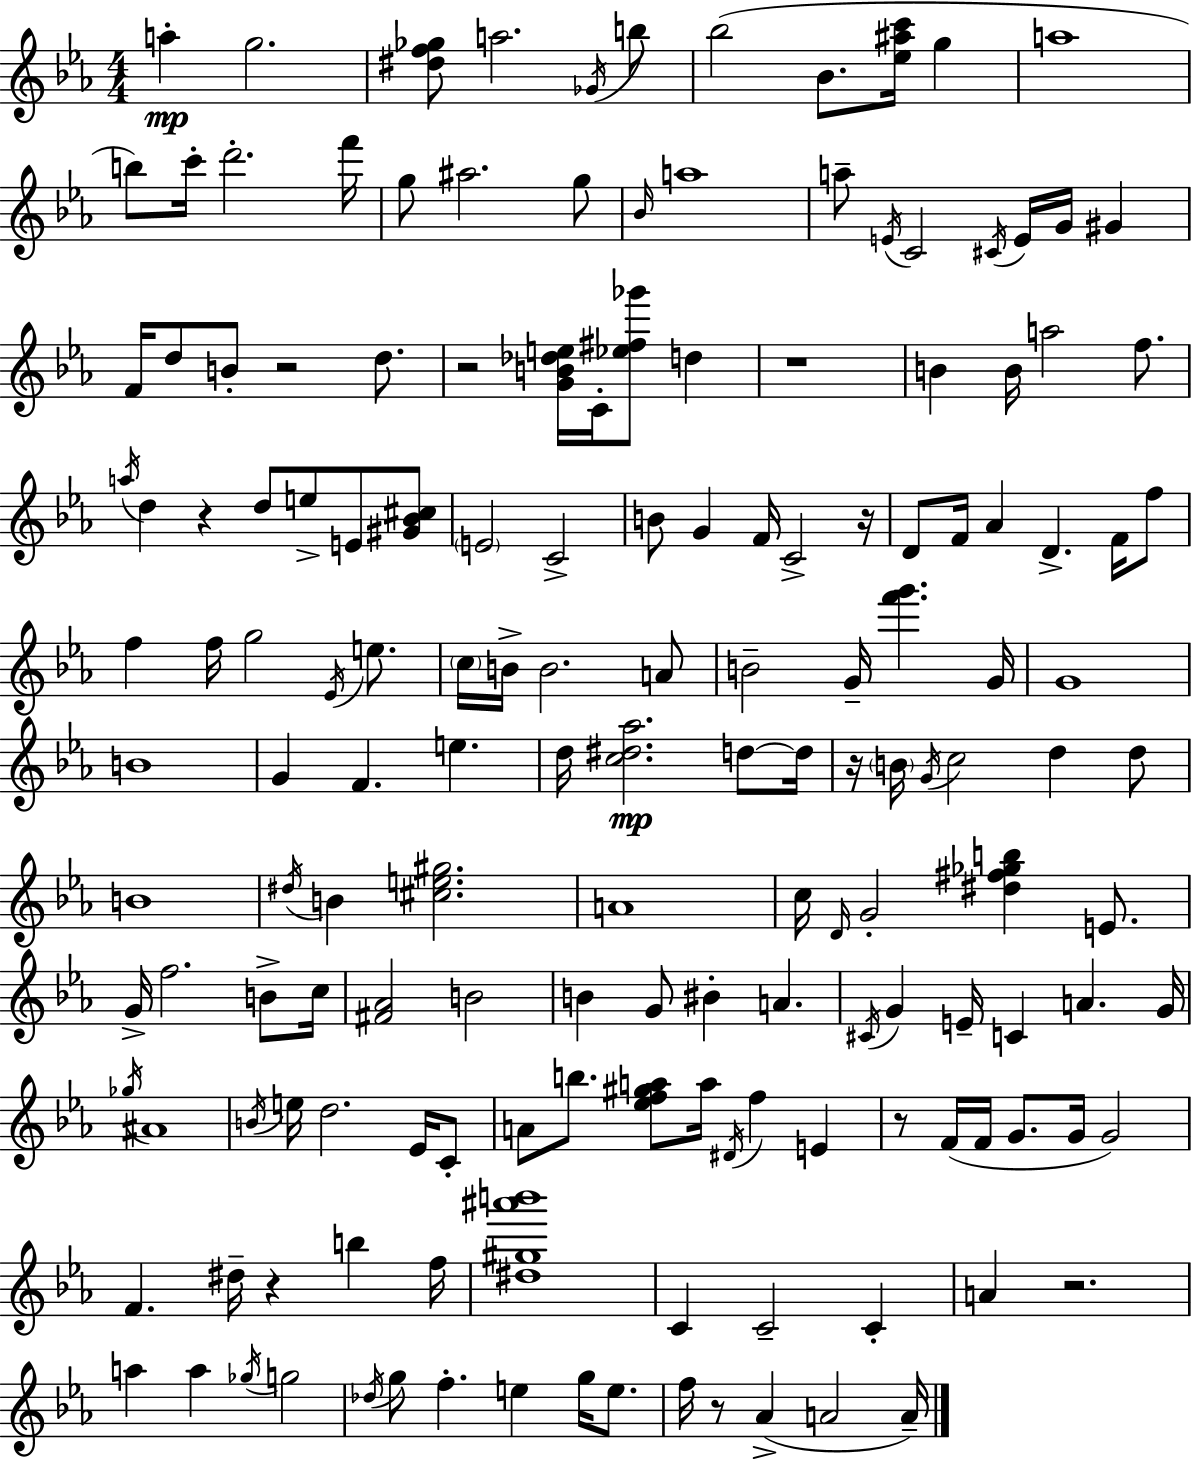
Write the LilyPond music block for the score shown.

{
  \clef treble
  \numericTimeSignature
  \time 4/4
  \key c \minor
  a''4-.\mp g''2. | <dis'' f'' ges''>8 a''2. \acciaccatura { ges'16 } b''8 | bes''2( bes'8. <ees'' ais'' c'''>16 g''4 | a''1 | \break b''8) c'''16-. d'''2.-. f'''16 | g''8 ais''2. g''8 | \grace { bes'16 } a''1 | a''8-- \acciaccatura { e'16 } c'2 \acciaccatura { cis'16 } e'16 g'16 gis'4 | \break f'16 d''8 b'8-. r2 d''8. | r2 <g' b' des'' e''>16 c'16-. <ees'' fis'' ges'''>8 d''4 | r1 | b'4 b'16 a''2 f''8. | \break \acciaccatura { a''16 } d''4 r4 d''8 e''8-> e'8 <gis' bes' cis''>8 | \parenthesize e'2 c'2-> | b'8 g'4 f'16 c'2-> r16 | d'8 f'16 aes'4 d'4.-> f'16 f''8 | \break f''4 f''16 g''2 \acciaccatura { ees'16 } e''8. | \parenthesize c''16 b'16-> b'2. a'8 | b'2-- g'16-- <f''' g'''>4. g'16 | g'1 | \break b'1 | g'4 f'4. e''4. | d''16 <c'' dis'' aes''>2.\mp d''8~ d''16 | r16 \parenthesize b'16 \acciaccatura { g'16 } c''2 d''4 d''8 | \break b'1 | \acciaccatura { dis''16 } b'4 <cis'' e'' gis''>2. | a'1 | c''16 \grace { d'16 } g'2-. <dis'' fis'' ges'' b''>4 e'8. | \break g'16-> f''2. b'8-> c''16 | <fis' aes'>2 b'2 | b'4 g'8 bis'4-. a'4. | \acciaccatura { cis'16 } g'4 e'16-- c'4 a'4. g'16 | \break \acciaccatura { ges''16 } ais'1 | \acciaccatura { b'16 } e''16 d''2. ees'16 c'8-. | a'8 b''8. <ees'' f'' gis'' a''>8 a''16 \acciaccatura { dis'16 } f''4 e'4 | r8 f'16( f'16 g'8. g'16 g'2) | \break f'4. dis''16-- r4 b''4 f''16 | <dis'' gis'' ais''' b'''>1 | c'4 c'2-- c'4-. | a'4 r2. | \break a''4 a''4 \acciaccatura { ges''16 } g''2 | \acciaccatura { des''16 } g''8 f''4.-. e''4 g''16 e''8. | f''16 r8 aes'4->( a'2 a'16--) | \bar "|."
}